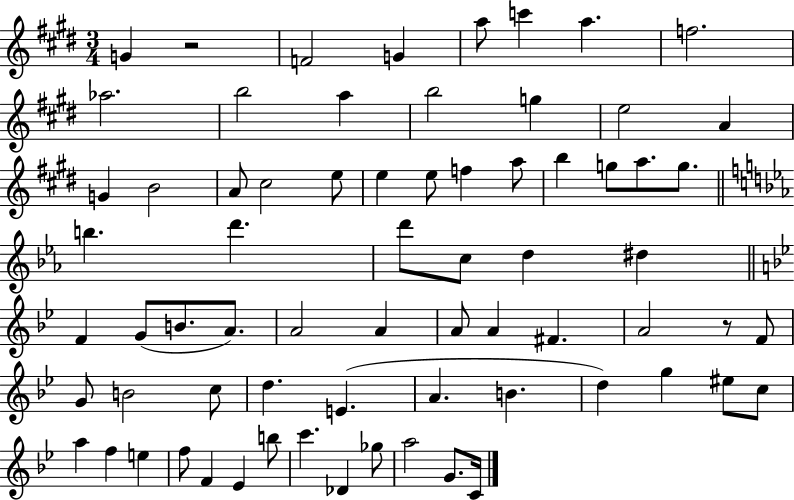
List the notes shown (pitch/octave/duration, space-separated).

G4/q R/h F4/h G4/q A5/e C6/q A5/q. F5/h. Ab5/h. B5/h A5/q B5/h G5/q E5/h A4/q G4/q B4/h A4/e C#5/h E5/e E5/q E5/e F5/q A5/e B5/q G5/e A5/e. G5/e. B5/q. D6/q. D6/e C5/e D5/q D#5/q F4/q G4/e B4/e. A4/e. A4/h A4/q A4/e A4/q F#4/q. A4/h R/e F4/e G4/e B4/h C5/e D5/q. E4/q. A4/q. B4/q. D5/q G5/q E#5/e C5/e A5/q F5/q E5/q F5/e F4/q Eb4/q B5/e C6/q. Db4/q Gb5/e A5/h G4/e. C4/s